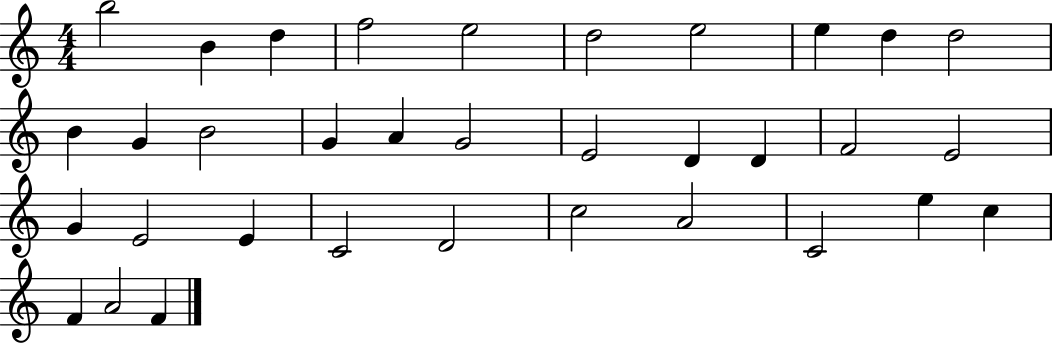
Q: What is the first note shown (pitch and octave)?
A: B5